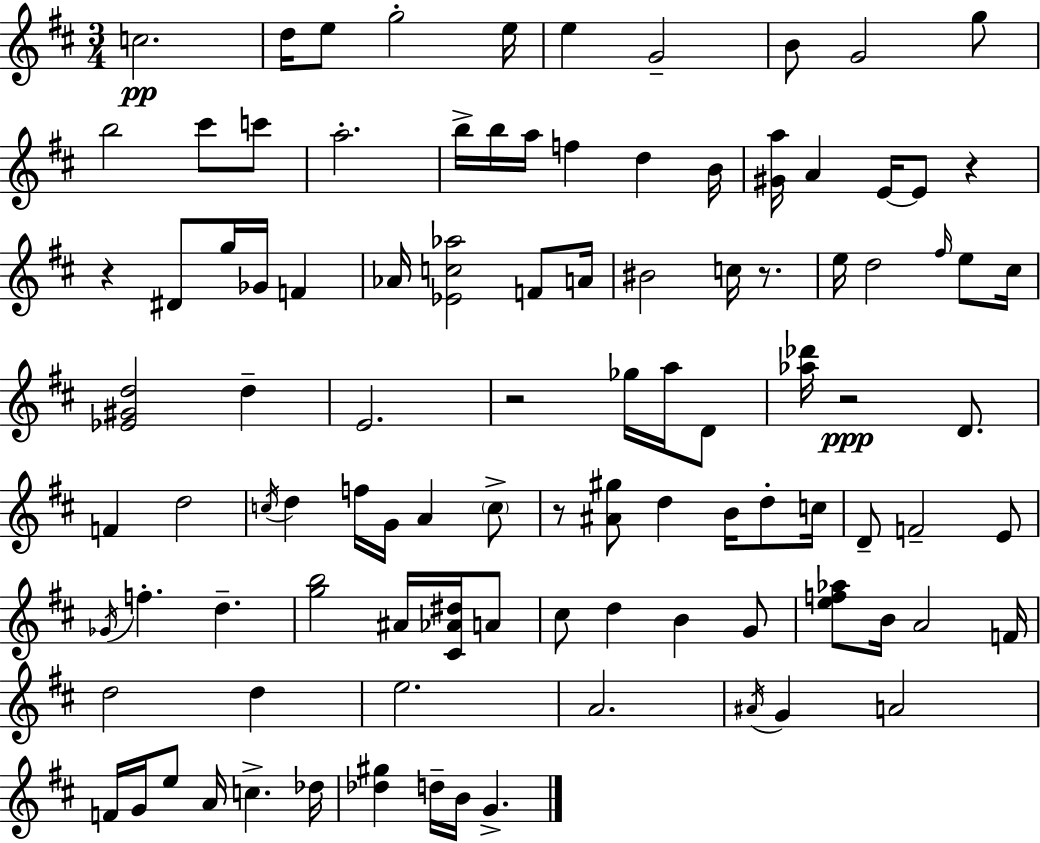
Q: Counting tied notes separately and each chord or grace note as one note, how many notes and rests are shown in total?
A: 101